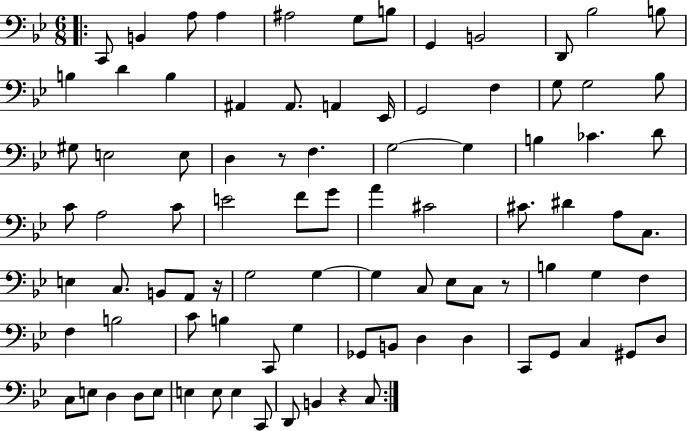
C2/e B2/q A3/e A3/q A#3/h G3/e B3/e G2/q B2/h D2/e Bb3/h B3/e B3/q D4/q B3/q A#2/q A#2/e. A2/q Eb2/s G2/h F3/q G3/e G3/h Bb3/e G#3/e E3/h E3/e D3/q R/e F3/q. G3/h G3/q B3/q Cb4/q. D4/e C4/e A3/h C4/e E4/h F4/e G4/e A4/q C#4/h C#4/e. D#4/q A3/e C3/e. E3/q C3/e. B2/e A2/e R/s G3/h G3/q G3/q C3/e Eb3/e C3/e R/e B3/q G3/q F3/q F3/q B3/h C4/e B3/q C2/e G3/q Gb2/e B2/e D3/q D3/q C2/e G2/e C3/q G#2/e D3/e C3/e E3/e D3/q D3/e E3/e E3/q E3/e E3/q C2/e D2/e B2/q R/q C3/e